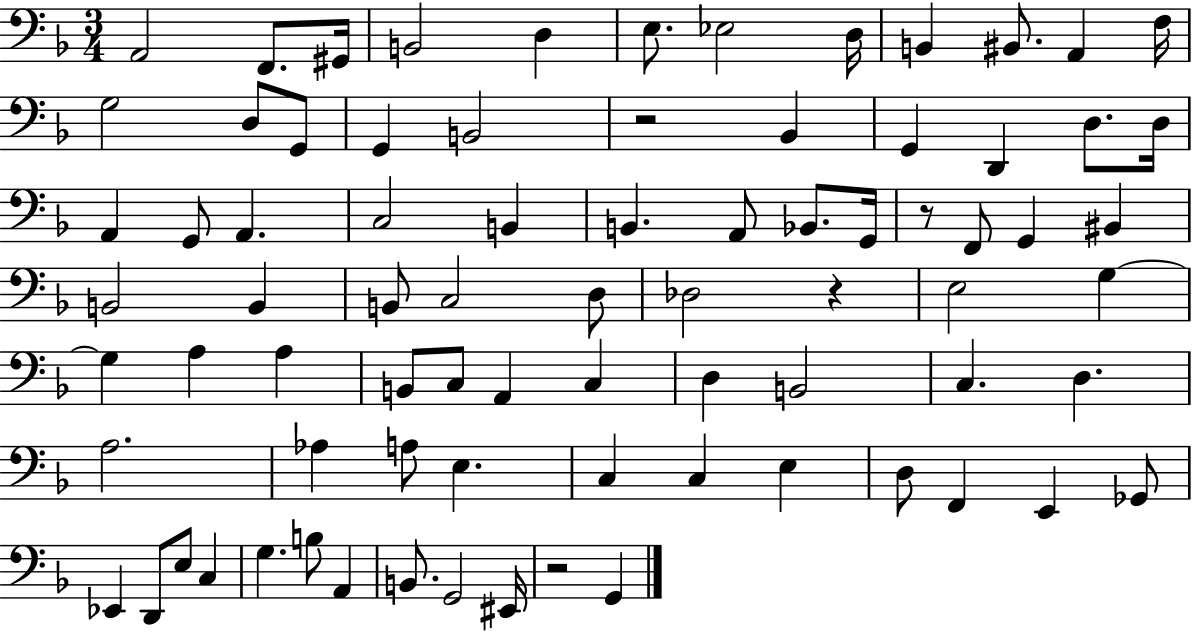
X:1
T:
M:3/4
L:1/8
K:F clef=bass
A,,4 F,,3/2 ^G,,/2 | =B,,4 D,2 | E,3/2 _E,4 D,/2 | =B,,2 ^B,,3/2 A,,2 F,/2 |
G,4 D, G,, | G,,2 =B,,4 | z4 B,,2 | G,,2 D,,2 D,3/2 D,/2 |
A,,2 G,, A,,3 | C,4 =B,,2 | =B,,3 A,, _B,,3/2 G,,/2 | z F,, G,,2 ^B,,2 |
=B,,4 =B,,2 | =B,, C,4 D, | _D,4 z2 | E,4 G,2- |
G,2 A,2 A,2 | =B,, C, A,,2 C,2 | D,2 =B,,4 | C,3 D,3 |
A,6 | _A,2 =A, E,3 | C,2 C,2 E,2 | D, F,,2 E,,2 _G,, |
_E,,2 D,, =E, C,2 | G,3 =B, A,,2 | =B,,3/2 G,,4 ^E,,/2 | z4 G,,2 |]